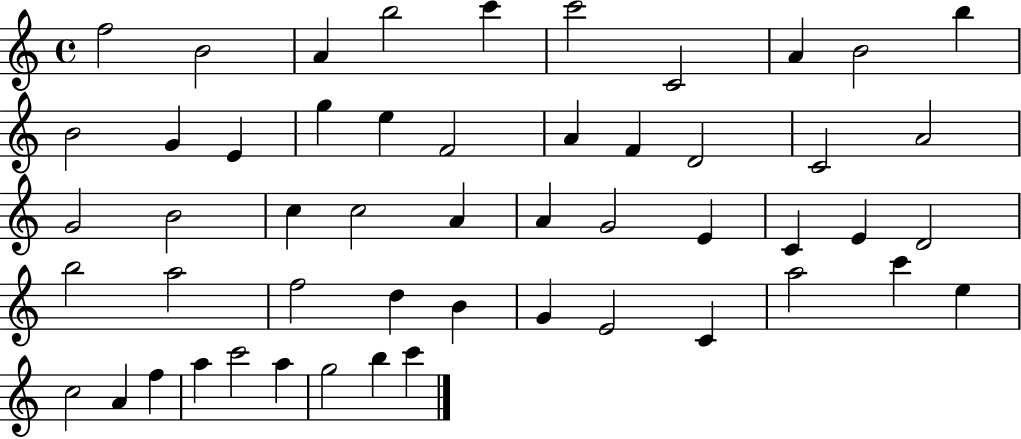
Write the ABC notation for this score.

X:1
T:
M:C
L:1/8
K:C
f4 B4 | A2 b4 c'2 | c'4 C4 | A2 B4 b2 |
B4 G2 E2 | g2 e2 F4 | A2 F2 D4 | C4 A4 |
G4 B4 | c2 c4 A2 | A2 G4 E2 | C2 E2 D4 |
b4 a4 | f4 d2 B2 | G2 E4 C2 | a4 c'2 e2 |
c4 A2 f2 | a2 c'4 a2 | g4 b2 c'2 |]